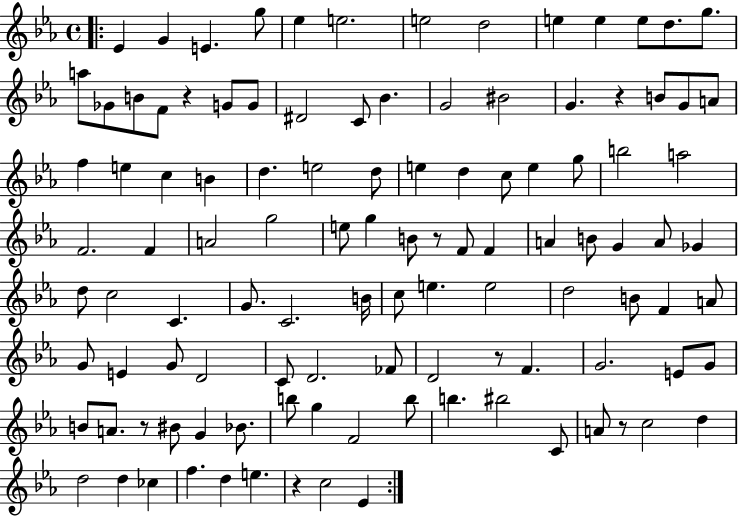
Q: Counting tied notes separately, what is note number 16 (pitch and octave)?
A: B4